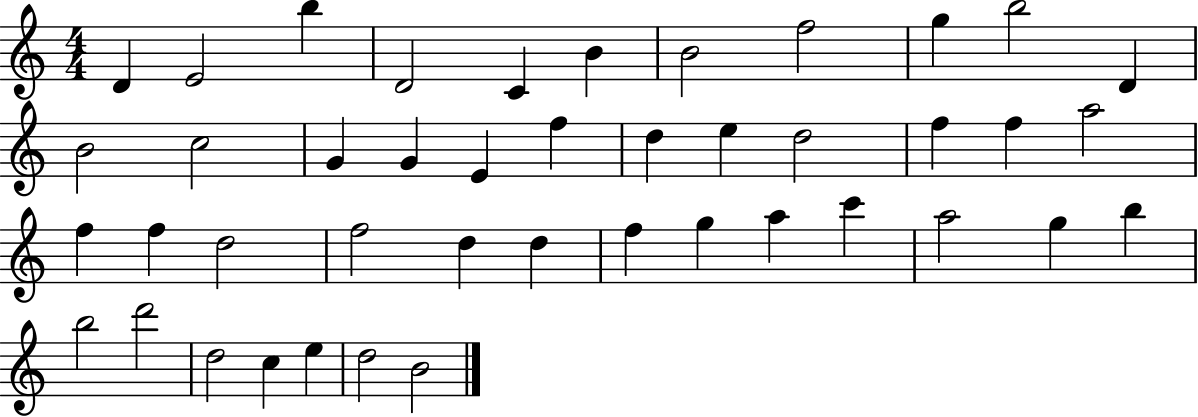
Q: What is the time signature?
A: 4/4